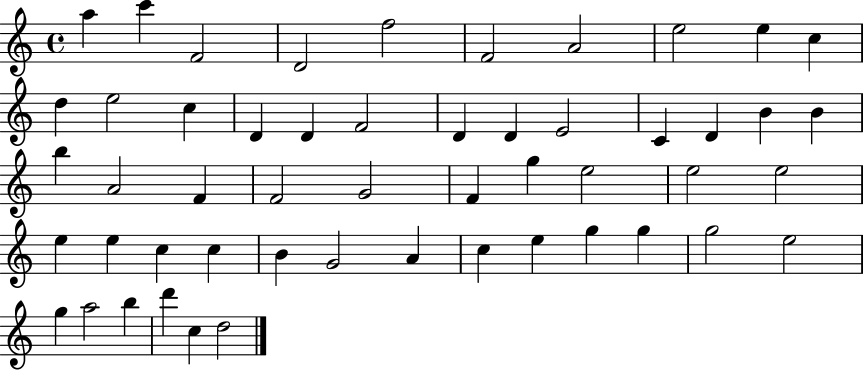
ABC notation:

X:1
T:
M:C
L:1/8
K:C
a2 c'2 F4 | D4 f4 | F4 A4 | e4 e2 c2 |
d2 e4 c2 | D2 D2 F4 | D2 D2 E4 | C2 D2 B2 B2 |
b2 A4 F2 | F4 G4 | F2 g2 e4 | e4 e4 |
e2 e2 c2 c2 | B2 G4 A2 | c2 e2 g2 g2 | g4 e4 |
g2 a4 b2 | d'2 c2 d4 |]